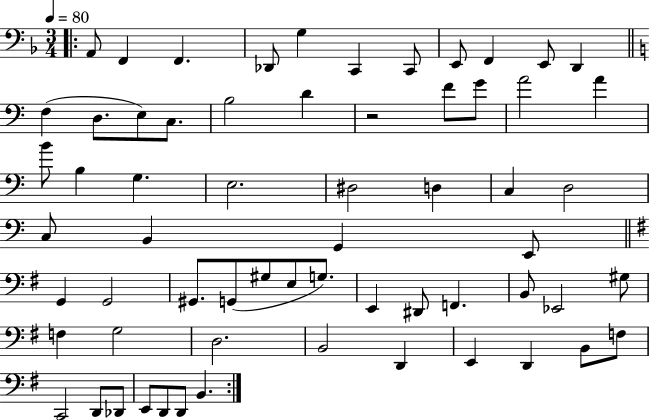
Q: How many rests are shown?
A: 1